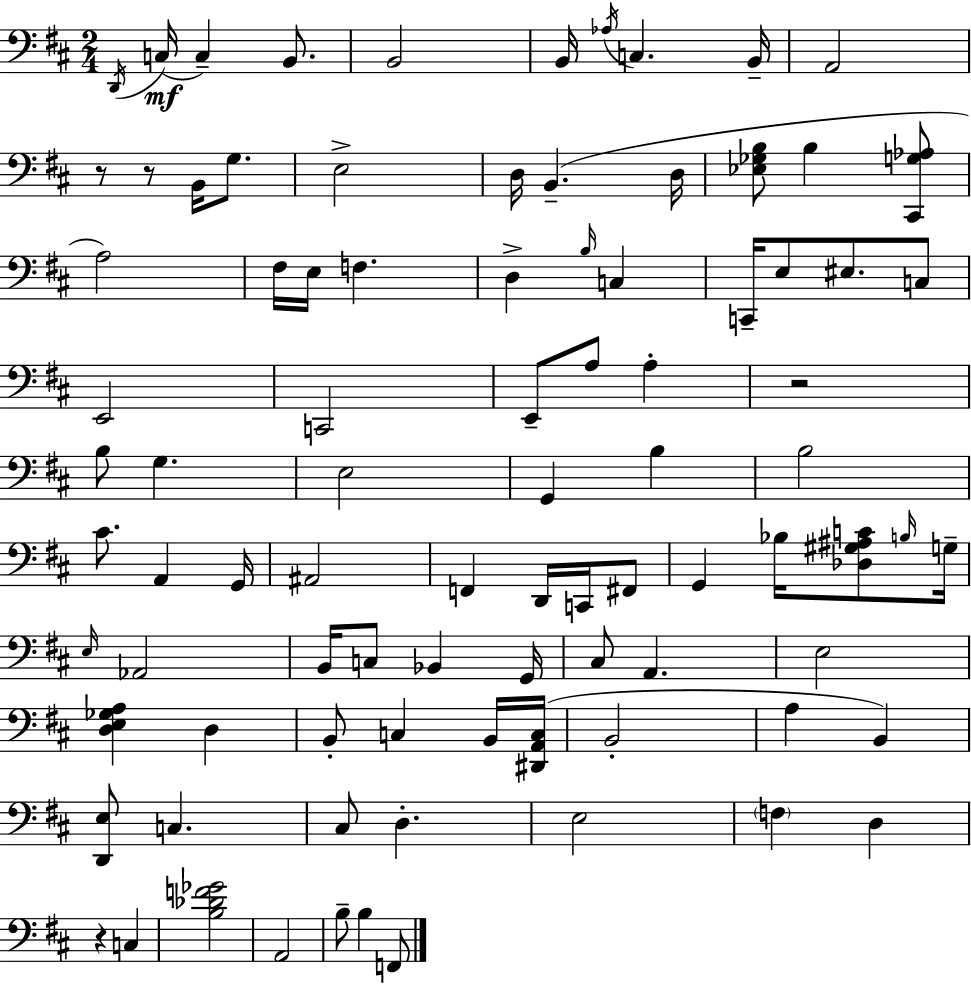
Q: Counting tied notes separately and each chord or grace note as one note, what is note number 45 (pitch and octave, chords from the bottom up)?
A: A#2